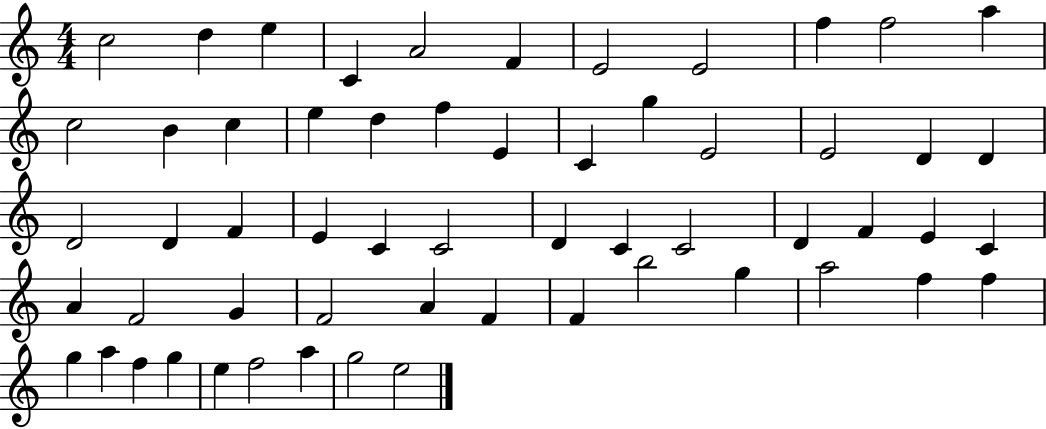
X:1
T:
M:4/4
L:1/8
K:C
c4 d2 e2 | C2 A4 F2 | E4 E4 | f2 f4 a2 |
c4 B2 c2 | e2 d2 f2 E2 | C2 g2 E4 | E4 D2 D2 |
D4 D2 F2 | E2 C2 C4 | D2 C2 C4 | D2 F2 E2 C2 |
A2 F4 G2 | F4 A2 F2 | F2 b4 g2 | a4 f2 f2 |
g2 a2 f2 g2 | e2 f4 a2 | g4 e4 |]